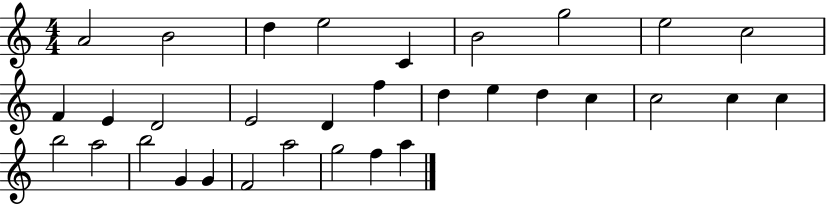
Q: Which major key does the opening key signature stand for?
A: C major